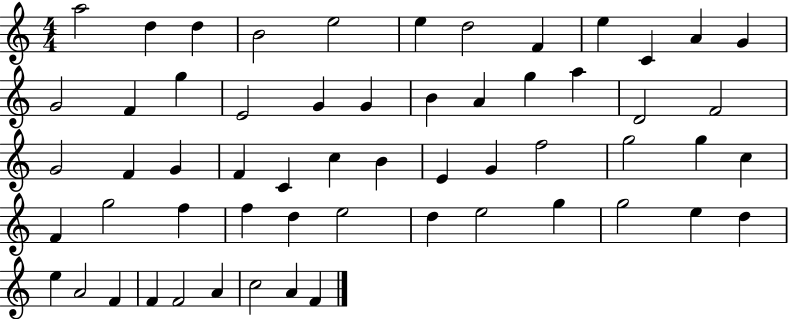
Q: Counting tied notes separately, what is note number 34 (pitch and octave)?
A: F5